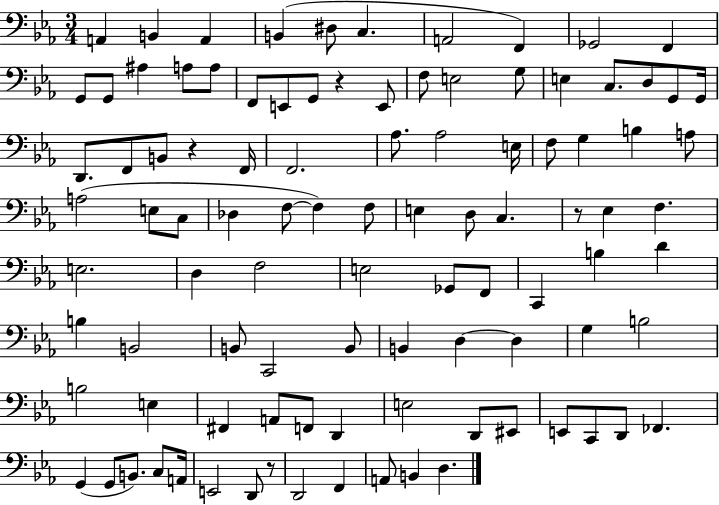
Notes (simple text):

A2/q B2/q A2/q B2/q D#3/e C3/q. A2/h F2/q Gb2/h F2/q G2/e G2/e A#3/q A3/e A3/e F2/e E2/e G2/e R/q E2/e F3/e E3/h G3/e E3/q C3/e. D3/e G2/e G2/s D2/e. F2/e B2/e R/q F2/s F2/h. Ab3/e. Ab3/h E3/s F3/e G3/q B3/q A3/e A3/h E3/e C3/e Db3/q F3/e F3/q F3/e E3/q D3/e C3/q. R/e Eb3/q F3/q. E3/h. D3/q F3/h E3/h Gb2/e F2/e C2/q B3/q D4/q B3/q B2/h B2/e C2/h B2/e B2/q D3/q D3/q G3/q B3/h B3/h E3/q F#2/q A2/e F2/e D2/q E3/h D2/e E#2/e E2/e C2/e D2/e Fb2/q. G2/q G2/e B2/e. C3/e A2/s E2/h D2/e R/e D2/h F2/q A2/e B2/q D3/q.